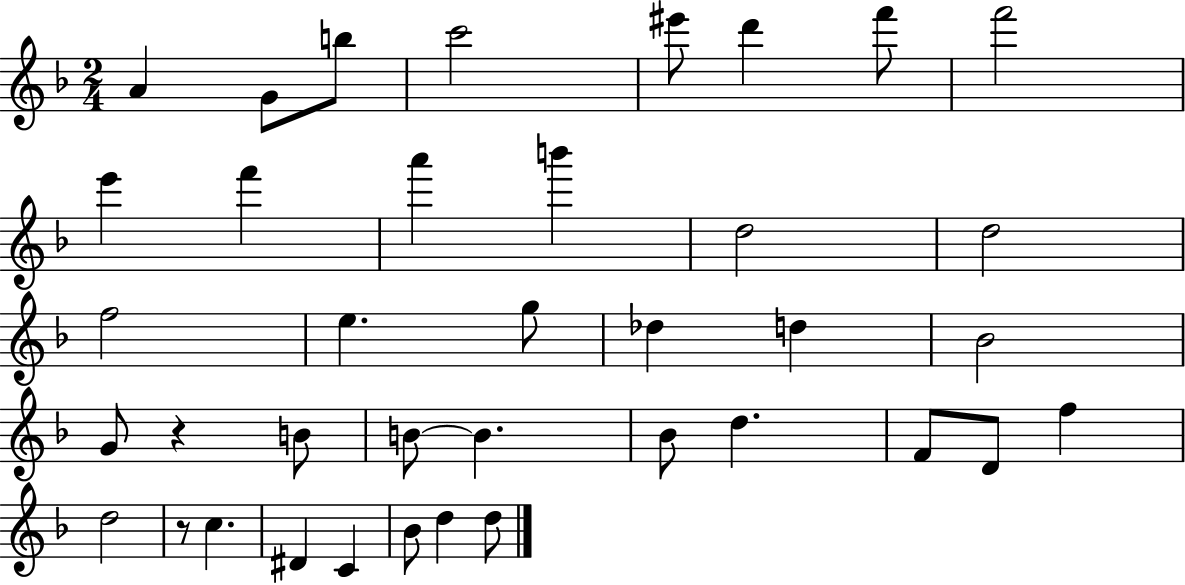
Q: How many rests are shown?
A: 2